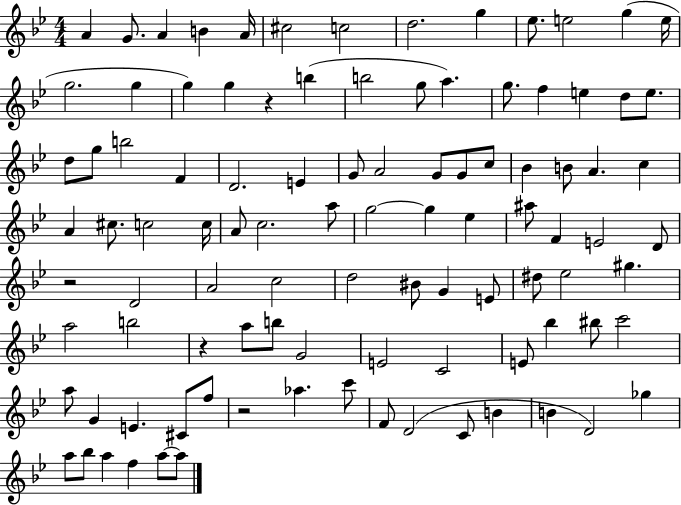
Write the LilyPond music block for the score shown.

{
  \clef treble
  \numericTimeSignature
  \time 4/4
  \key bes \major
  a'4 g'8. a'4 b'4 a'16 | cis''2 c''2 | d''2. g''4 | ees''8. e''2 g''4( e''16 | \break g''2. g''4 | g''4) g''4 r4 b''4( | b''2 g''8 a''4.) | g''8. f''4 e''4 d''8 e''8. | \break d''8 g''8 b''2 f'4 | d'2. e'4 | g'8 a'2 g'8 g'8 c''8 | bes'4 b'8 a'4. c''4 | \break a'4 cis''8. c''2 c''16 | a'8 c''2. a''8 | g''2~ g''4 ees''4 | ais''8 f'4 e'2 d'8 | \break r2 d'2 | a'2 c''2 | d''2 bis'8 g'4 e'8 | dis''8 ees''2 gis''4. | \break a''2 b''2 | r4 a''8 b''8 g'2 | e'2 c'2 | e'8 bes''4 bis''8 c'''2 | \break a''8 g'4 e'4. cis'8 f''8 | r2 aes''4. c'''8 | f'8 d'2( c'8 b'4 | b'4 d'2) ges''4 | \break a''8 bes''8 a''4 f''4 a''8~ a''8 | \bar "|."
}